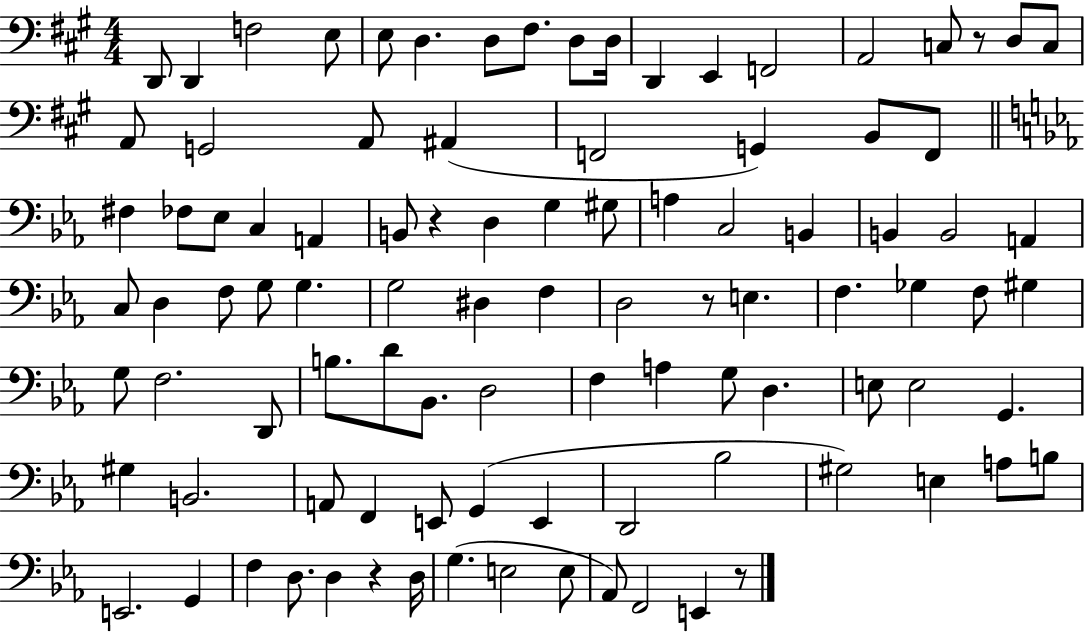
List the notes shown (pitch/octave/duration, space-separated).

D2/e D2/q F3/h E3/e E3/e D3/q. D3/e F#3/e. D3/e D3/s D2/q E2/q F2/h A2/h C3/e R/e D3/e C3/e A2/e G2/h A2/e A#2/q F2/h G2/q B2/e F2/e F#3/q Fb3/e Eb3/e C3/q A2/q B2/e R/q D3/q G3/q G#3/e A3/q C3/h B2/q B2/q B2/h A2/q C3/e D3/q F3/e G3/e G3/q. G3/h D#3/q F3/q D3/h R/e E3/q. F3/q. Gb3/q F3/e G#3/q G3/e F3/h. D2/e B3/e. D4/e Bb2/e. D3/h F3/q A3/q G3/e D3/q. E3/e E3/h G2/q. G#3/q B2/h. A2/e F2/q E2/e G2/q E2/q D2/h Bb3/h G#3/h E3/q A3/e B3/e E2/h. G2/q F3/q D3/e. D3/q R/q D3/s G3/q. E3/h E3/e Ab2/e F2/h E2/q R/e